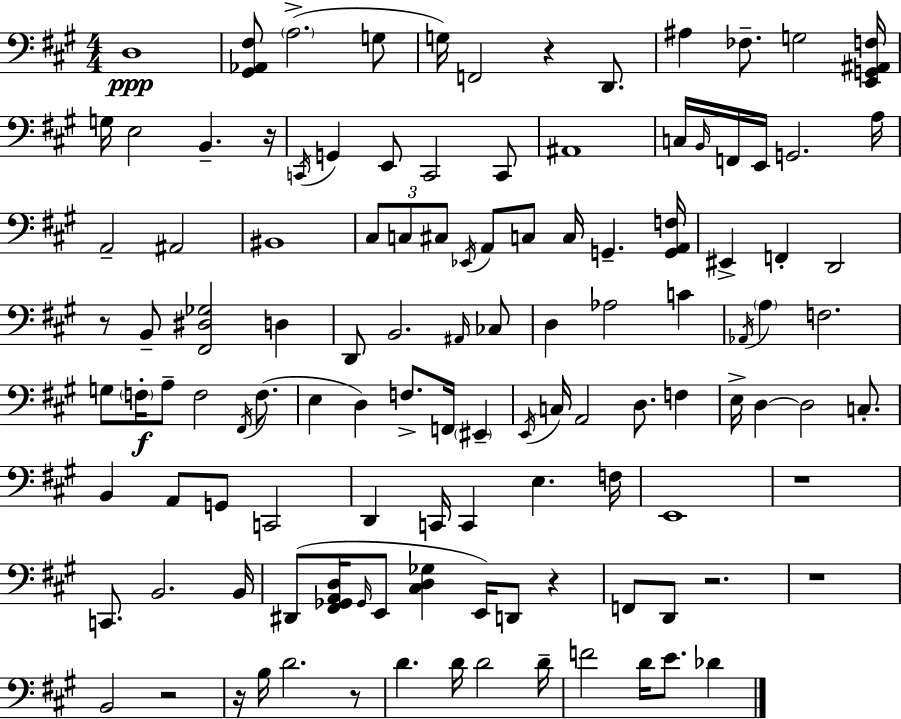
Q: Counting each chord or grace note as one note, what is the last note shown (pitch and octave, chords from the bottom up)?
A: Db4